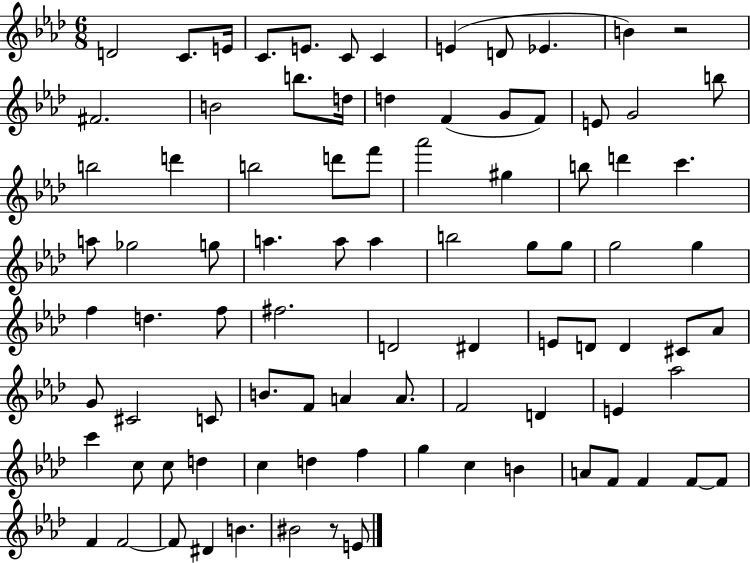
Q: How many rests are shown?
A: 2